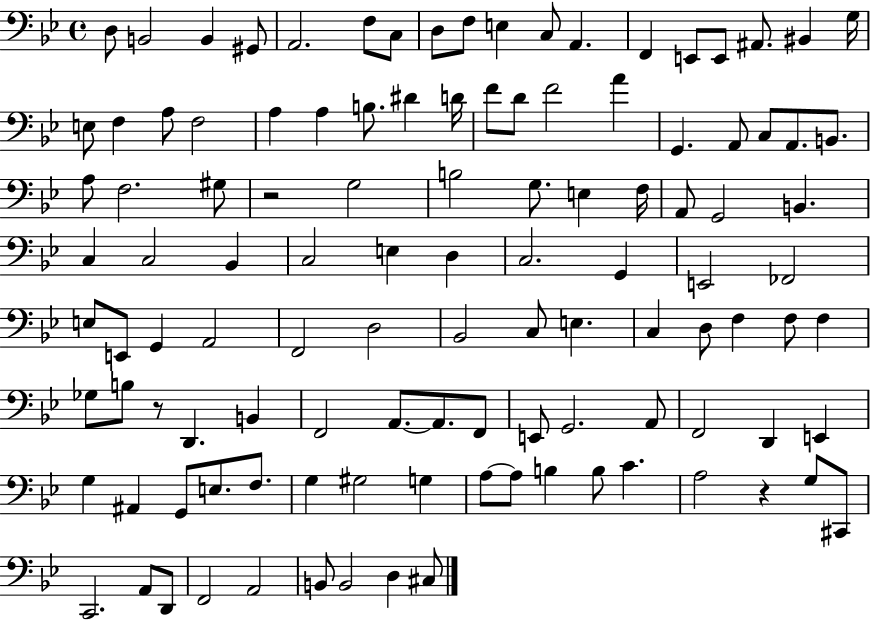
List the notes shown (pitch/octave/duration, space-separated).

D3/e B2/h B2/q G#2/e A2/h. F3/e C3/e D3/e F3/e E3/q C3/e A2/q. F2/q E2/e E2/e A#2/e. B#2/q G3/s E3/e F3/q A3/e F3/h A3/q A3/q B3/e. D#4/q D4/s F4/e D4/e F4/h A4/q G2/q. A2/e C3/e A2/e. B2/e. A3/e F3/h. G#3/e R/h G3/h B3/h G3/e. E3/q F3/s A2/e G2/h B2/q. C3/q C3/h Bb2/q C3/h E3/q D3/q C3/h. G2/q E2/h Fb2/h E3/e E2/e G2/q A2/h F2/h D3/h Bb2/h C3/e E3/q. C3/q D3/e F3/q F3/e F3/q Gb3/e B3/e R/e D2/q. B2/q F2/h A2/e. A2/e. F2/e E2/e G2/h. A2/e F2/h D2/q E2/q G3/q A#2/q G2/e E3/e. F3/e. G3/q G#3/h G3/q A3/e A3/e B3/q B3/e C4/q. A3/h R/q G3/e C#2/e C2/h. A2/e D2/e F2/h A2/h B2/e B2/h D3/q C#3/e